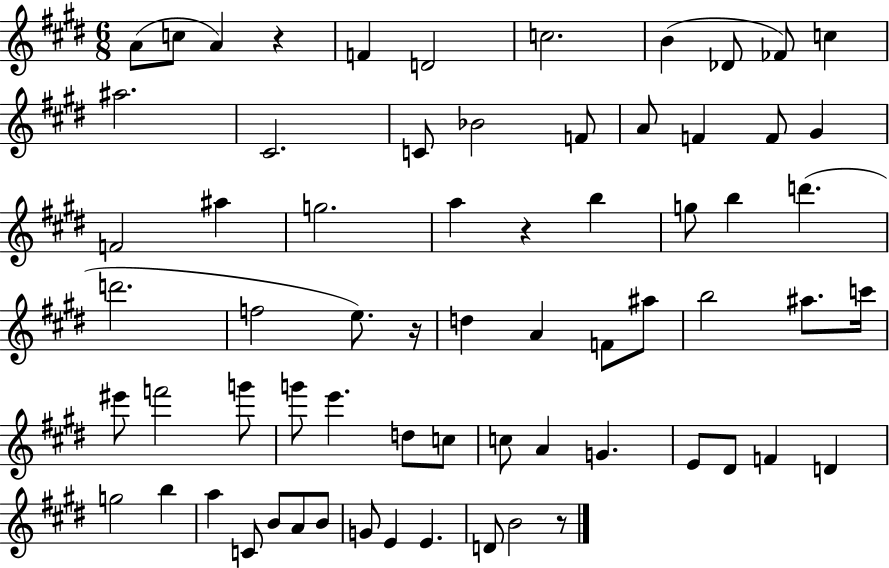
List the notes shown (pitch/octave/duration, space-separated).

A4/e C5/e A4/q R/q F4/q D4/h C5/h. B4/q Db4/e Fb4/e C5/q A#5/h. C#4/h. C4/e Bb4/h F4/e A4/e F4/q F4/e G#4/q F4/h A#5/q G5/h. A5/q R/q B5/q G5/e B5/q D6/q. D6/h. F5/h E5/e. R/s D5/q A4/q F4/e A#5/e B5/h A#5/e. C6/s E#6/e F6/h G6/e G6/e E6/q. D5/e C5/e C5/e A4/q G4/q. E4/e D#4/e F4/q D4/q G5/h B5/q A5/q C4/e B4/e A4/e B4/e G4/e E4/q E4/q. D4/e B4/h R/e